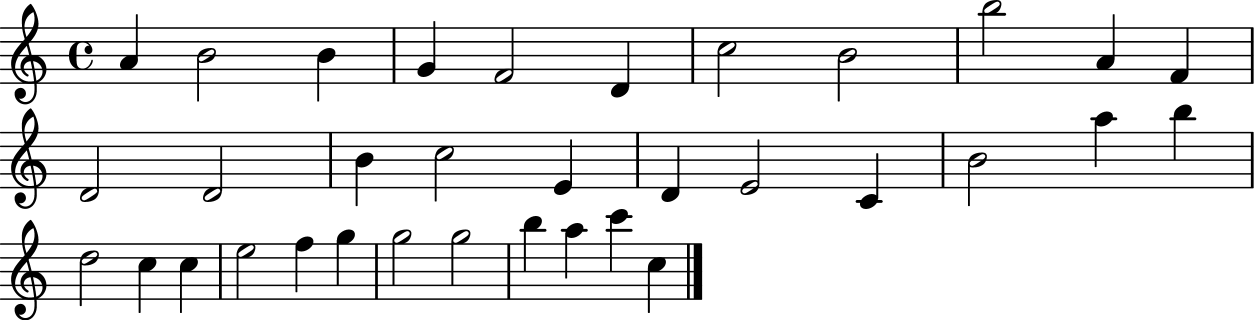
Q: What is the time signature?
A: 4/4